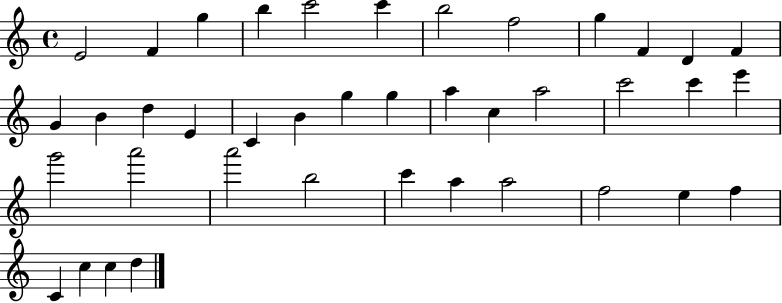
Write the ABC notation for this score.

X:1
T:
M:C
L:1/8
K:C
E4 F2 g2 | b2 c'4 c'2 | b4 f4 | g2 F2 D2 F2 |
G2 B2 d2 E2 | C2 B2 g2 g2 | a2 c2 a4 | c'4 c'2 e'2 |
g'4 a'4 | a'4 b4 | c'2 a2 a4 | f4 e2 f2 |
C2 c2 c2 d2 |]